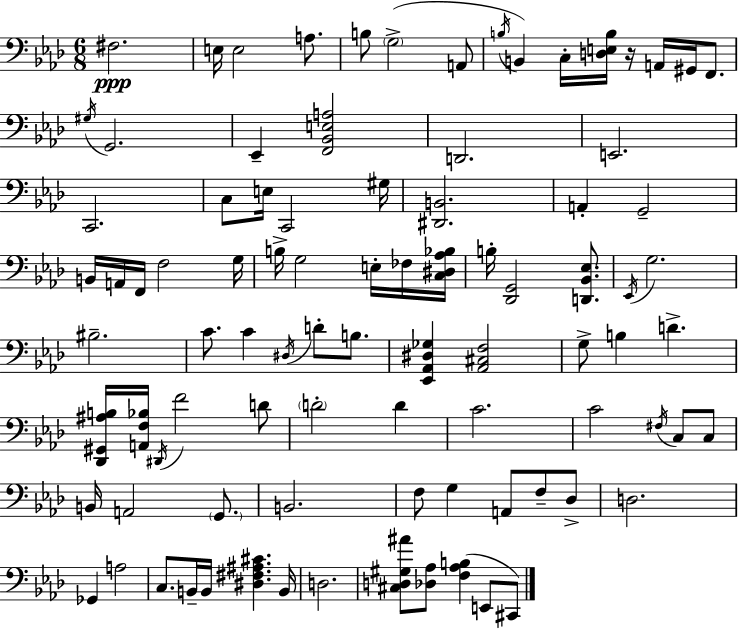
{
  \clef bass
  \numericTimeSignature
  \time 6/8
  \key aes \major
  fis2.\ppp | e16 e2 a8. | b8 \parenthesize g2->( a,8 | \acciaccatura { b16 }) b,4 c16-. <d e b>16 r16 a,16 gis,16 f,8. | \break \acciaccatura { gis16 } g,2. | ees,4-- <f, bes, e a>2 | d,2. | e,2. | \break c,2. | c8 e16 c,2 gis16 | <dis, b,>2. | a,4-. g,2-- | \break b,16 a,16 f,16 f2 g16 | b16-> g2 e16-. fes16 <c dis aes bes>16 | b16-. <des, g,>2 <d, bes, ees>8. | \acciaccatura { ees,16 } g2. | \break bis2.-- | c'8. c'4 \acciaccatura { dis16 } d'8-. b8. | <ees, aes, dis ges>4 <aes, cis f>2 | g8-> b4 d'4.-> | \break <des, gis, ais b>16 <a, f bes>16 \acciaccatura { dis,16 } f'2 d'8 | \parenthesize d'2-. d'4 | c'2. | c'2 \acciaccatura { fis16 } c8 c8 | \break b,16 a,2 \parenthesize g,8. | b,2. | f8 g4 a,8 f8-- des8-> | d2. | \break ges,4 a2 | c8. b,16-- b,16 <dis fis ais cis'>4. b,16 | d2. | <cis d gis ais'>8 <des aes>8 <f aes b>4( e,8 cis,8) | \break \bar "|."
}